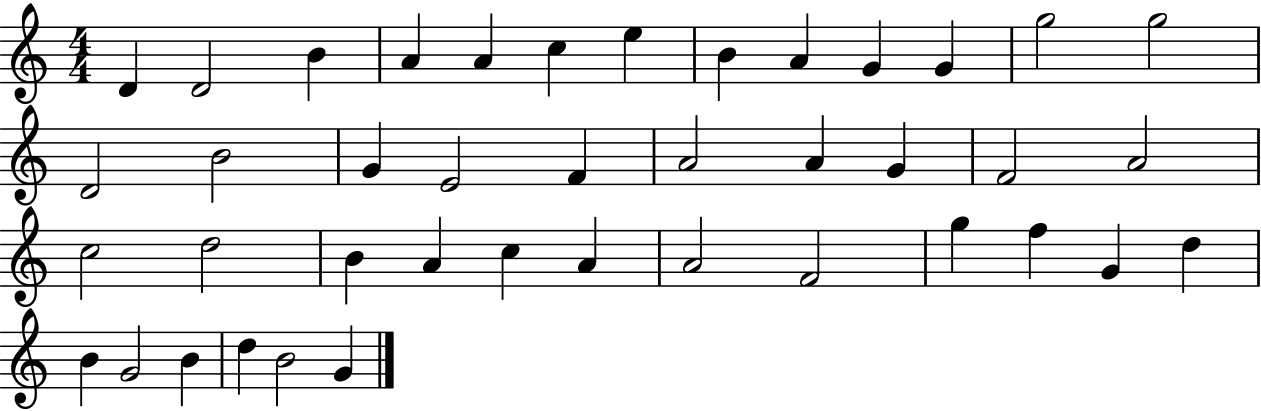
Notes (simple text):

D4/q D4/h B4/q A4/q A4/q C5/q E5/q B4/q A4/q G4/q G4/q G5/h G5/h D4/h B4/h G4/q E4/h F4/q A4/h A4/q G4/q F4/h A4/h C5/h D5/h B4/q A4/q C5/q A4/q A4/h F4/h G5/q F5/q G4/q D5/q B4/q G4/h B4/q D5/q B4/h G4/q